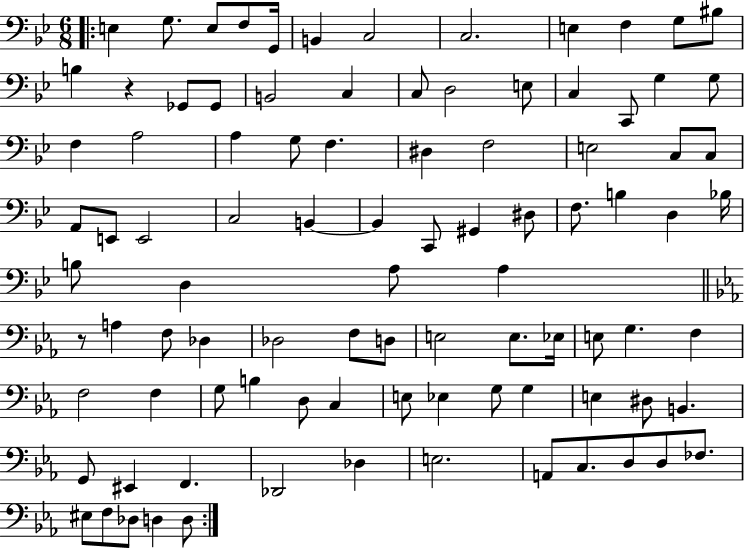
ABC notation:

X:1
T:
M:6/8
L:1/8
K:Bb clef=bass
|: =E,2 G,3/2 =E, F, G,,/2 | =B,,2 C,4 | C,6 | =E,2 F,2 G, ^B, |
=B,2 z2 _G,, _G,, | =B,,4 C,2 | C, D,4 =E, | C,2 C,, G,2 G, |
F,2 A,4 | A,2 G, F,3 | ^D,2 F,4 | =E,4 C, C, |
A,, =E,, =E,,4 | C,4 =B,,2- | =B,,2 C,, ^G,,2 ^D, | F,3/2 =B,2 D,2 _B,/2 |
=B, D,2 A, A,2 ||
K:Eb clef=bass
z =A,2 F, _D,2 | _D,4 F, =D, | =E,4 =E,3/2 _E,/2 | =E, G,3 F,2 |
F,4 F,2 | G, =B,2 D, C,2 | =E, _E,2 G, G,2 | =E,2 ^D, =B,,3 |
G,, ^E,,2 F,,3 | _D,,4 _D,2 | =E,6 | =A,, C,3/2 D, D, _F,3/2 |
^E, F, _D, =D,2 =D, :|